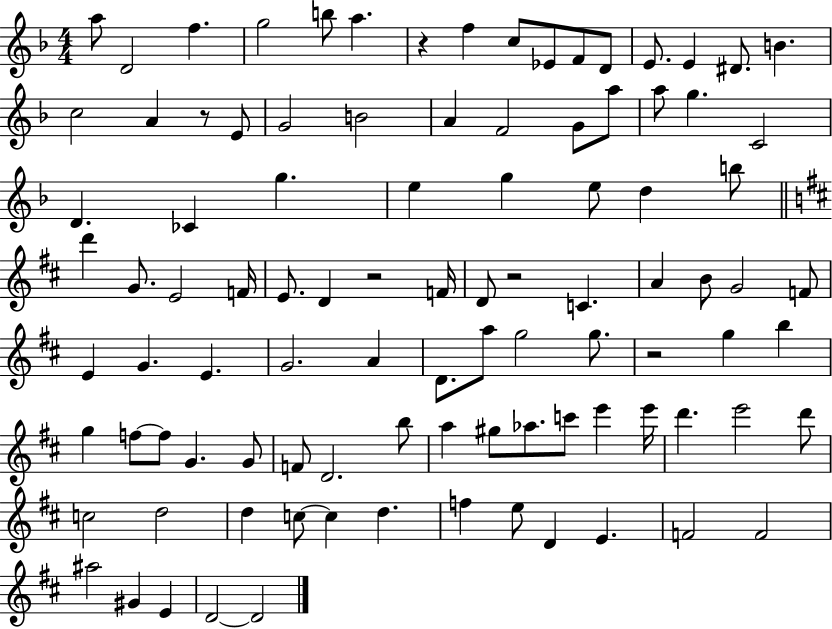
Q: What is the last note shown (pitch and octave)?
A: D4